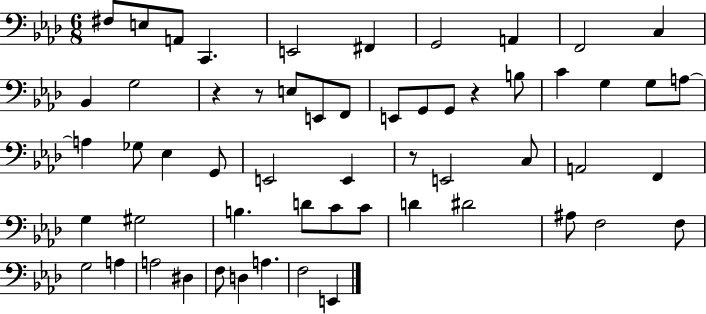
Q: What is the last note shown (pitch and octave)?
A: E2